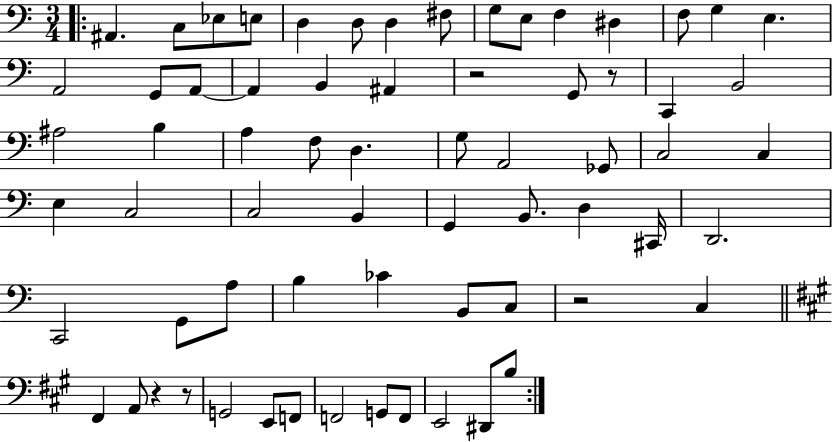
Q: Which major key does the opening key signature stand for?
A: C major